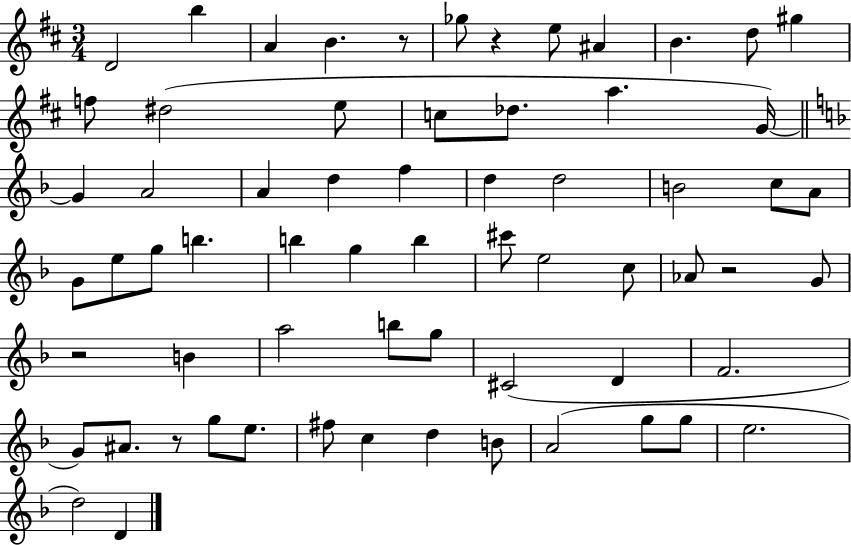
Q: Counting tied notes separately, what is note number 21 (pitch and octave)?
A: D5